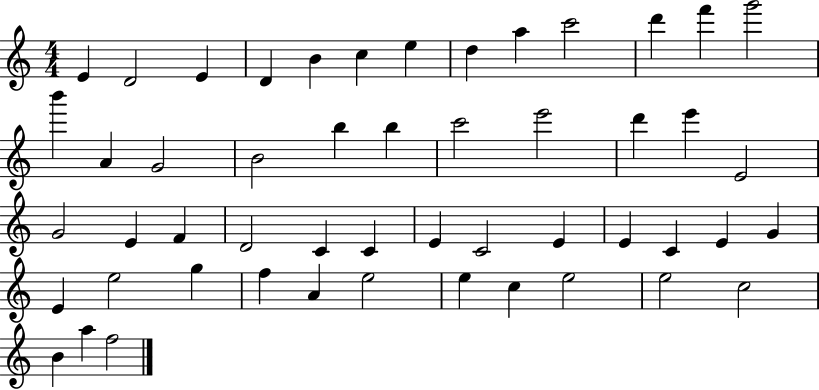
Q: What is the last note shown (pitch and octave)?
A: F5